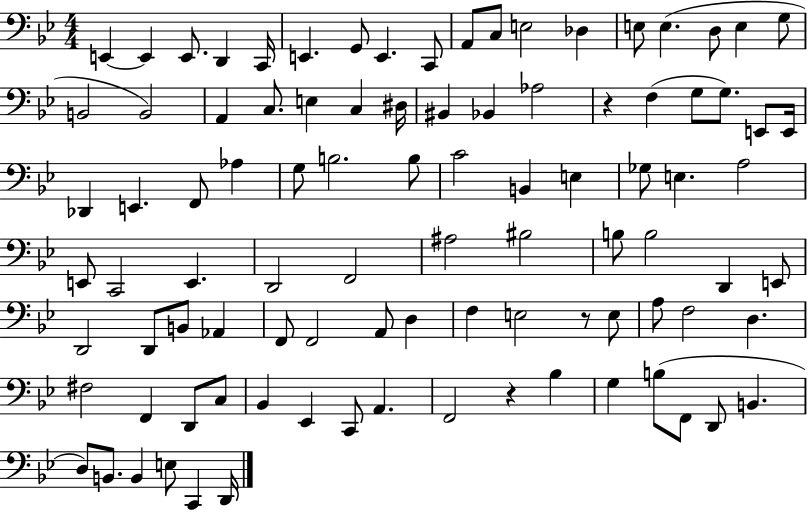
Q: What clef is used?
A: bass